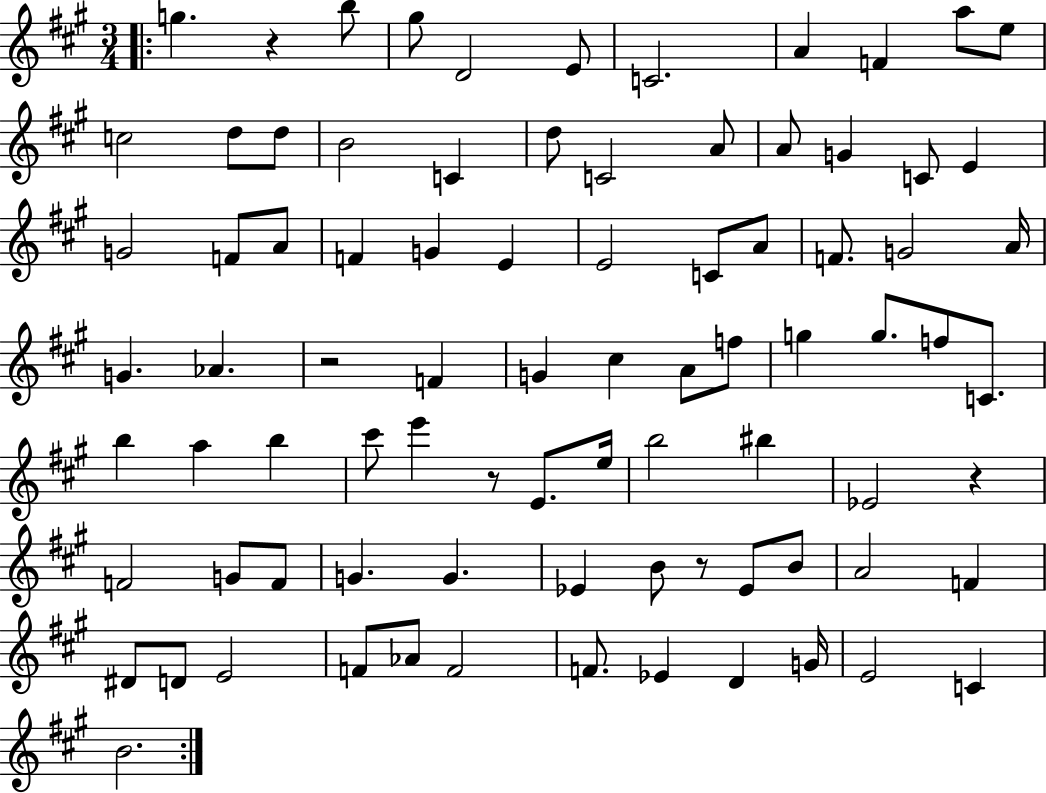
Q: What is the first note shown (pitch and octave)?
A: G5